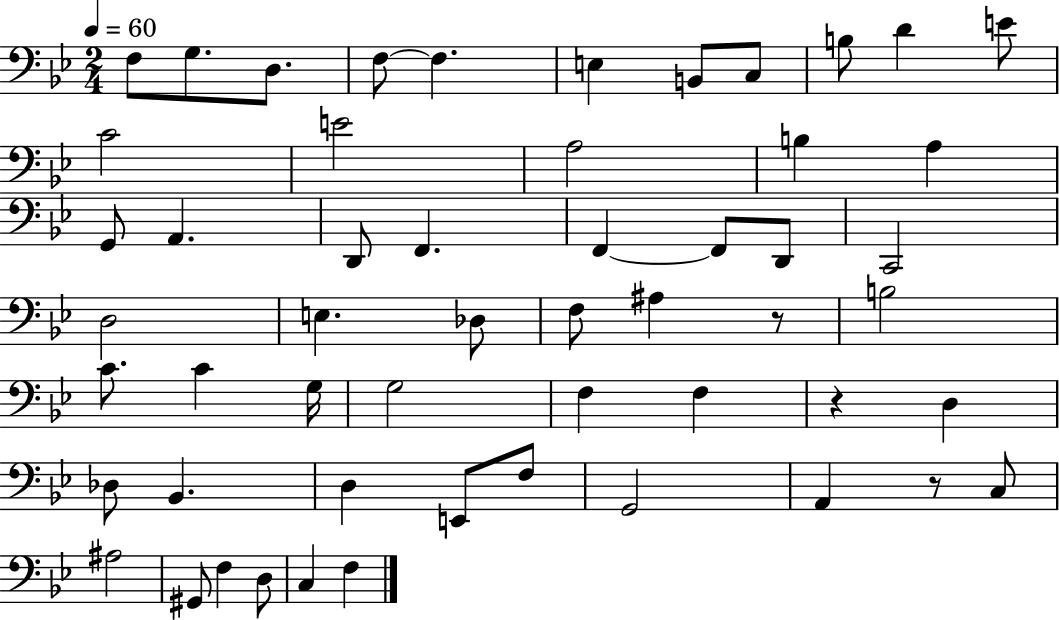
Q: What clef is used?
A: bass